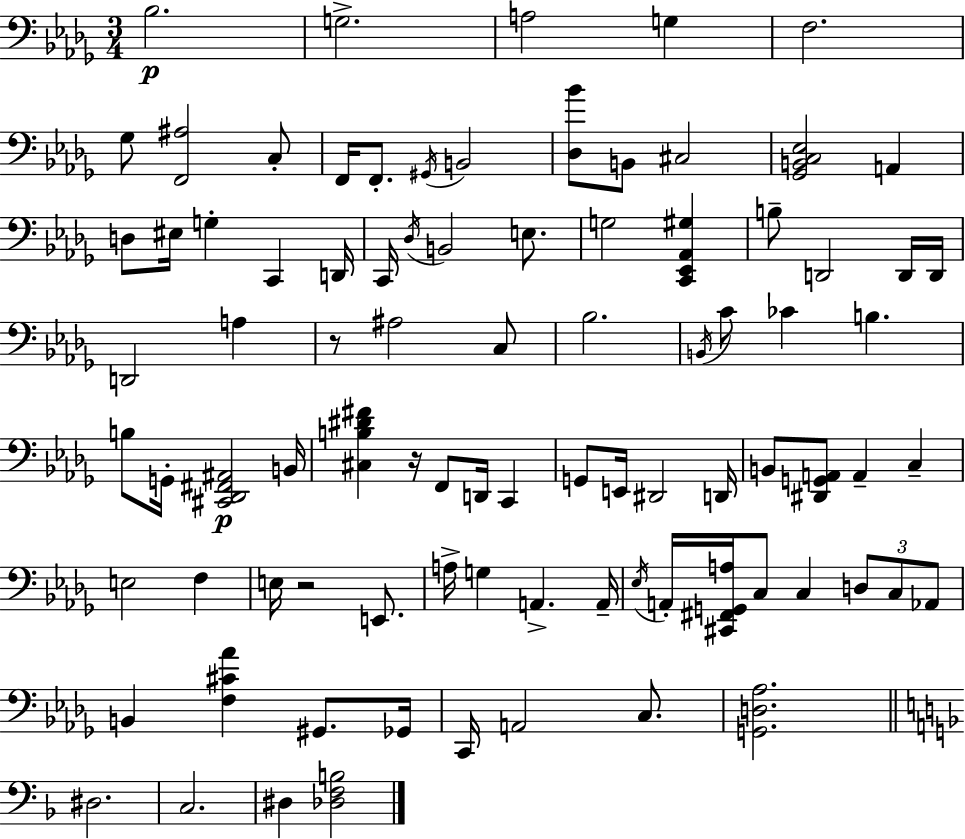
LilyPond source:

{
  \clef bass
  \numericTimeSignature
  \time 3/4
  \key bes \minor
  bes2.\p | g2.-> | a2 g4 | f2. | \break ges8 <f, ais>2 c8-. | f,16 f,8.-. \acciaccatura { gis,16 } b,2 | <des bes'>8 b,8 cis2 | <ges, b, c ees>2 a,4 | \break d8 eis16 g4-. c,4 d,16 | c,16 \acciaccatura { des16 } b,2 e8. | g2 <c, ees, aes, gis>4 | b8-- d,2 d,16 d,16 | \break d,2 a4 | r8 ais2 c8 | bes2. | \acciaccatura { b,16 } c'8 ces'4 b4. | \break b8 g,16-. <cis, des, fis, ais,>2\p b,16 | <cis b dis' fis'>4 r16 f,8 d,16 c,4 | g,8 e,16 dis,2 d,16 | b,8 <dis, g, a,>8 a,4-- c4-- | \break e2 f4 | e16 r2 e,8. | a16-> g4 a,4.-> a,16-- | \acciaccatura { ees16 } a,16-. <cis, fis, g, a>16 c8 c4 \tuplet 3/2 { d8 c8 aes,8 } | \break b,4 <f cis' aes'>4 gis,8. ges,16 | c,16 a,2 c8. | <g, d aes>2. | \bar "||" \break \key f \major dis2. | c2. | dis4 <des f b>2 | \bar "|."
}